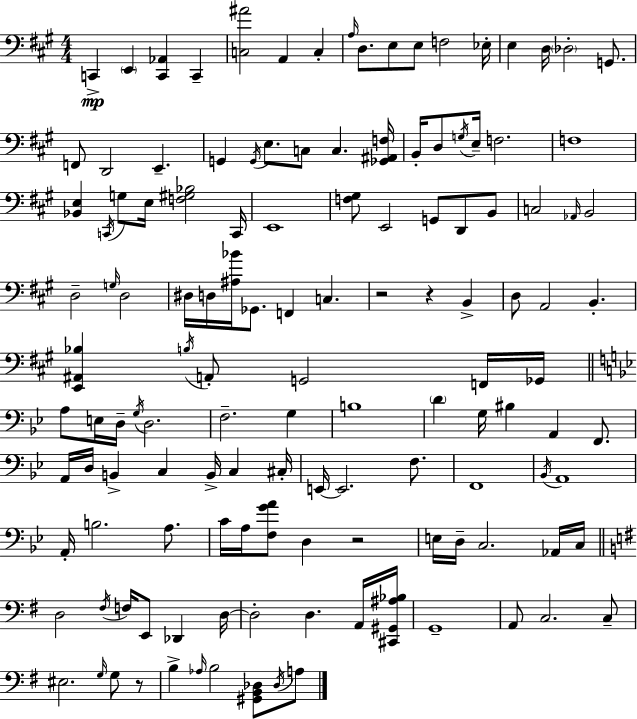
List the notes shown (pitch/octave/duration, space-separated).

C2/q E2/q [C2,Ab2]/q C2/q [C3,A#4]/h A2/q C3/q {A3/s} D3/e. E3/e E3/e F3/h Eb3/s E3/q D3/s Db3/h G2/e. F2/e D2/h E2/q. G2/q {G2/s} E3/e. C3/e C3/q. [Gb2,A#2,F3]/s B2/s D3/e {G3/s} E3/s F3/h. F3/w [Bb2,E3]/q {C2/s} G3/e E3/s [F3,G#3,Bb3]/h C2/s E2/w [F3,G#3]/e E2/h G2/e D2/e B2/e C3/h {Ab2/s} B2/h D3/h {G3/s} D3/h D#3/s D3/s [A#3,Bb4]/s Gb2/e. F2/q C3/q. R/h R/q B2/q D3/e A2/h B2/q. [E2,A#2,Bb3]/q {B3/s} A2/e G2/h F2/s Gb2/s A3/e E3/s D3/s {G3/s} D3/h. F3/h. G3/q B3/w D4/q G3/s B#3/q A2/q F2/e. A2/s D3/s B2/q C3/q B2/s C3/q C#3/s E2/s E2/h. F3/e. F2/w {Bb2/s} A2/w A2/s B3/h. A3/e. C4/s A3/s [F3,G4,A4]/e D3/q R/h E3/s D3/s C3/h. Ab2/s C3/s D3/h {F#3/s} F3/s E2/e Db2/q D3/s D3/h D3/q. A2/s [C#2,G#2,A#3,Bb3]/s G2/w A2/e C3/h. C3/e E#3/h. {G3/s} G3/e R/e B3/q {Ab3/s} B3/h [G#2,B2,Db3]/e {Db3/s} A3/e